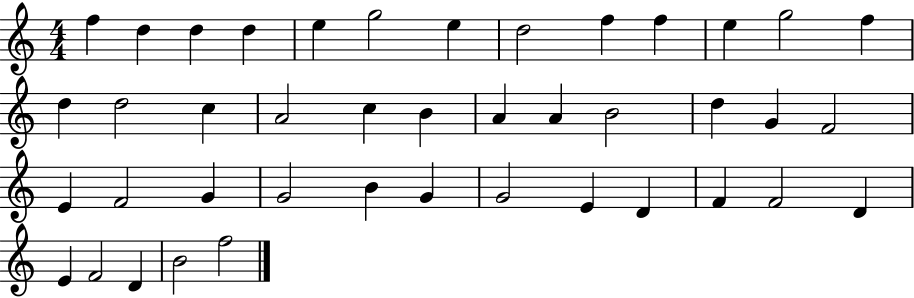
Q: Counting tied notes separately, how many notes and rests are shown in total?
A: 42